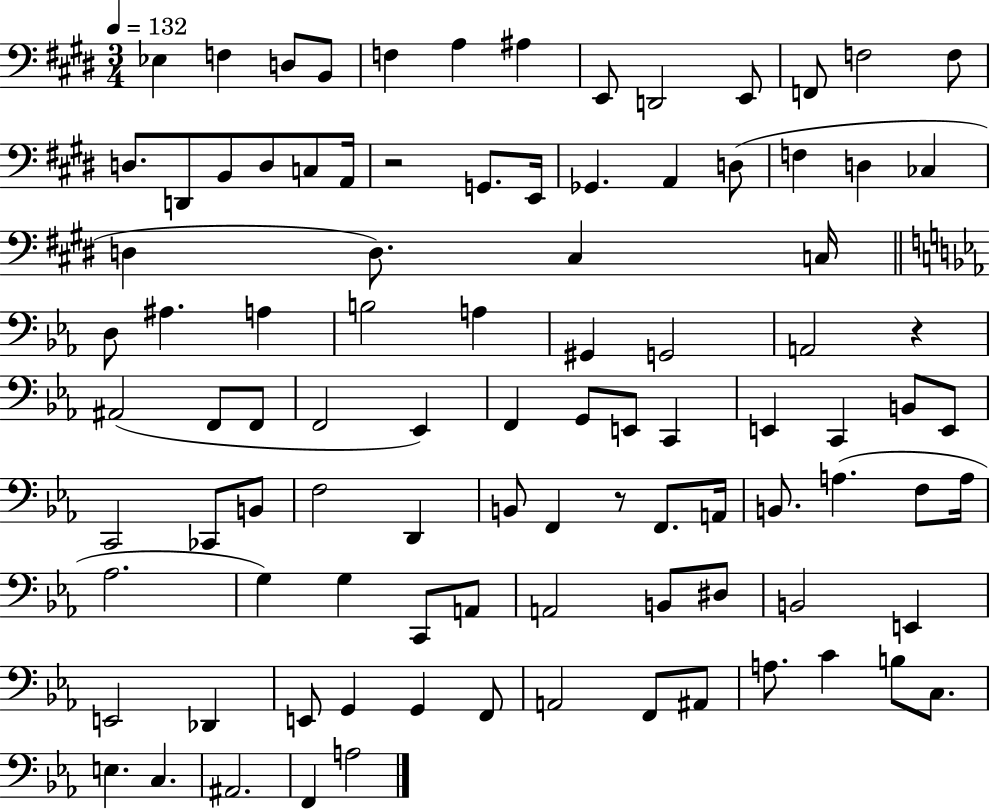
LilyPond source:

{
  \clef bass
  \numericTimeSignature
  \time 3/4
  \key e \major
  \tempo 4 = 132
  ees4 f4 d8 b,8 | f4 a4 ais4 | e,8 d,2 e,8 | f,8 f2 f8 | \break d8. d,8 b,8 d8 c8 a,16 | r2 g,8. e,16 | ges,4. a,4 d8( | f4 d4 ces4 | \break d4 d8.) cis4 c16 | \bar "||" \break \key ees \major d8 ais4. a4 | b2 a4 | gis,4 g,2 | a,2 r4 | \break ais,2( f,8 f,8 | f,2 ees,4) | f,4 g,8 e,8 c,4 | e,4 c,4 b,8 e,8 | \break c,2 ces,8 b,8 | f2 d,4 | b,8 f,4 r8 f,8. a,16 | b,8. a4.( f8 a16 | \break aes2. | g4) g4 c,8 a,8 | a,2 b,8 dis8 | b,2 e,4 | \break e,2 des,4 | e,8 g,4 g,4 f,8 | a,2 f,8 ais,8 | a8. c'4 b8 c8. | \break e4. c4. | ais,2. | f,4 a2 | \bar "|."
}